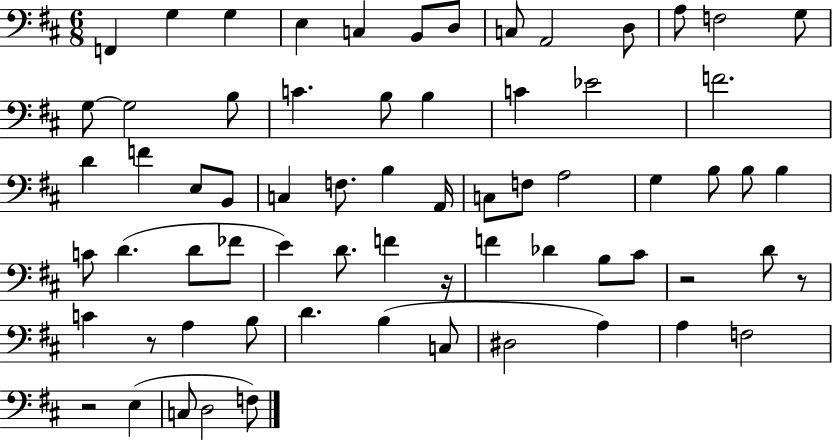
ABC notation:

X:1
T:
M:6/8
L:1/8
K:D clef=bass
=F,,2 G,2 G,2 | E,2 =C,2 B,, D, | =C, A,,4 D, | A, =F,4 G, |
G,- G,4 B, | =C3 B, B,2 | =C2 _E4 | =F6 |
D2 =F2 E, B,, | =C,2 =F,3/2 B,2 A,,/2 | =C, =F, A,4 | G,2 B, B, B,2 |
=C (D3 D _F | E2) D3/2 =F2 z/2 | =F2 _D2 B, C | z4 D z |
=C2 z A,2 B, | D3 (B,2 =C, | ^D,4 A,2) | A,2 =F,4 |
z4 (E,2 | =C, D,4 =F,) |]